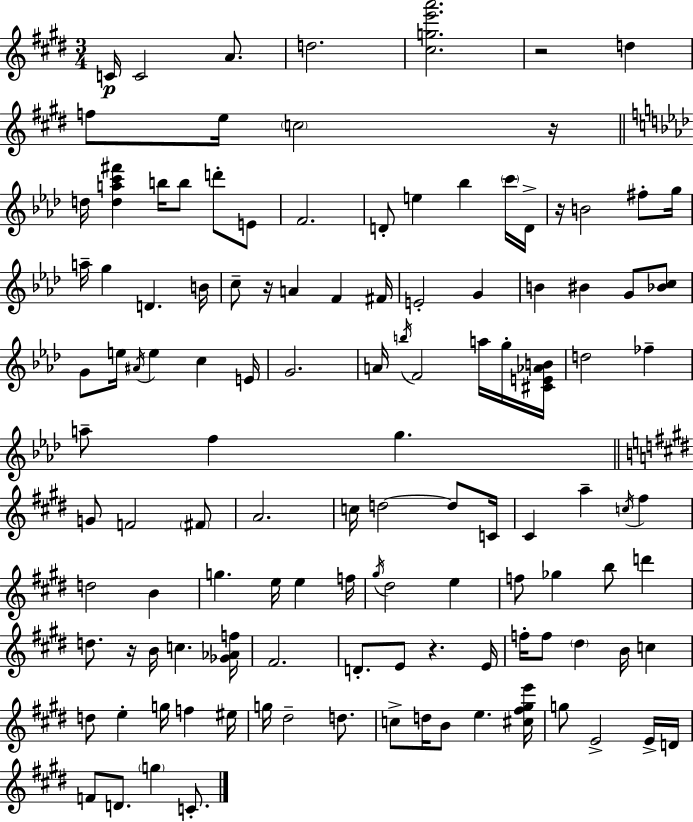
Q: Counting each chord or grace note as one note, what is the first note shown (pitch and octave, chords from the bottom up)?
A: C4